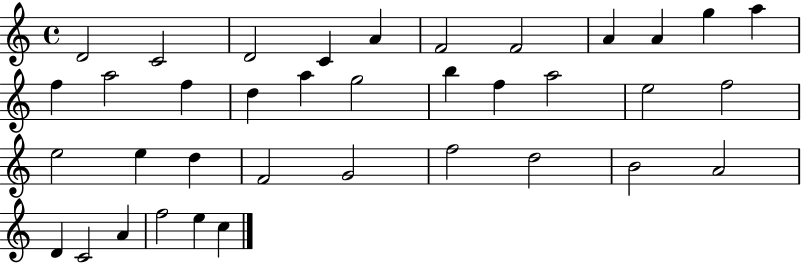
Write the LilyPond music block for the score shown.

{
  \clef treble
  \time 4/4
  \defaultTimeSignature
  \key c \major
  d'2 c'2 | d'2 c'4 a'4 | f'2 f'2 | a'4 a'4 g''4 a''4 | \break f''4 a''2 f''4 | d''4 a''4 g''2 | b''4 f''4 a''2 | e''2 f''2 | \break e''2 e''4 d''4 | f'2 g'2 | f''2 d''2 | b'2 a'2 | \break d'4 c'2 a'4 | f''2 e''4 c''4 | \bar "|."
}